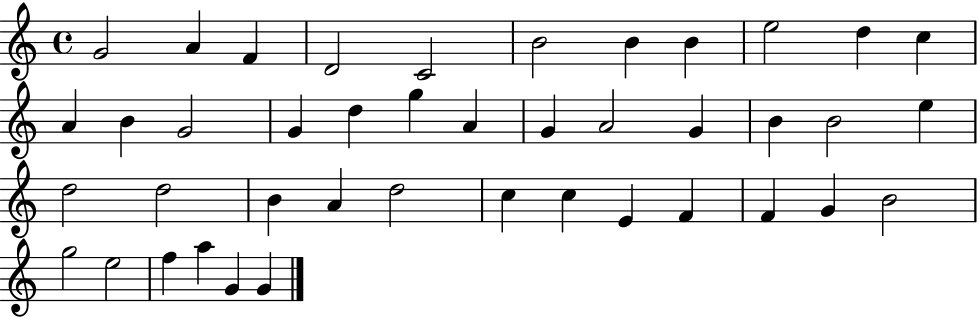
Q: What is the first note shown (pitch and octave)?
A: G4